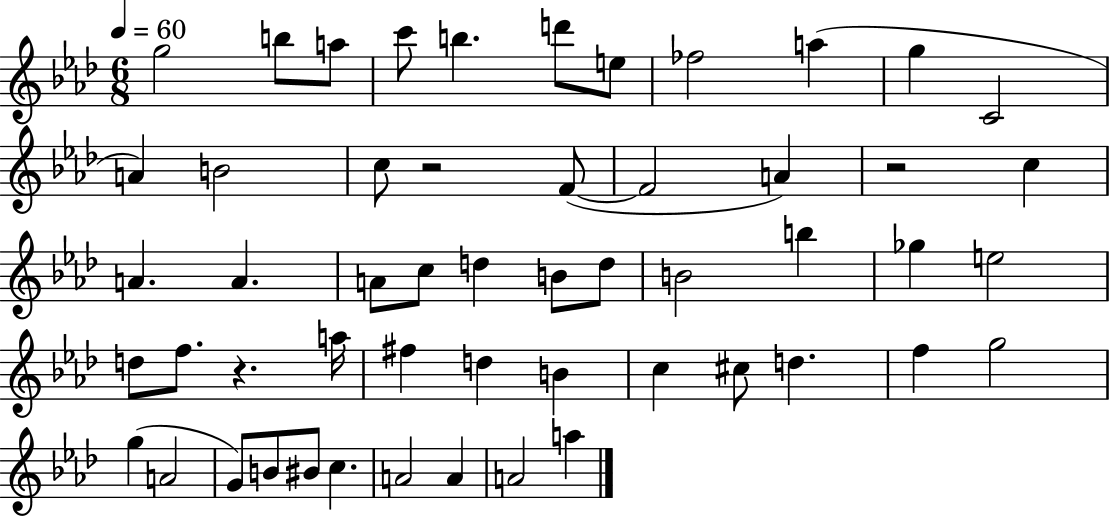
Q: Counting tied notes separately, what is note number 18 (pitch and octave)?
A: C5